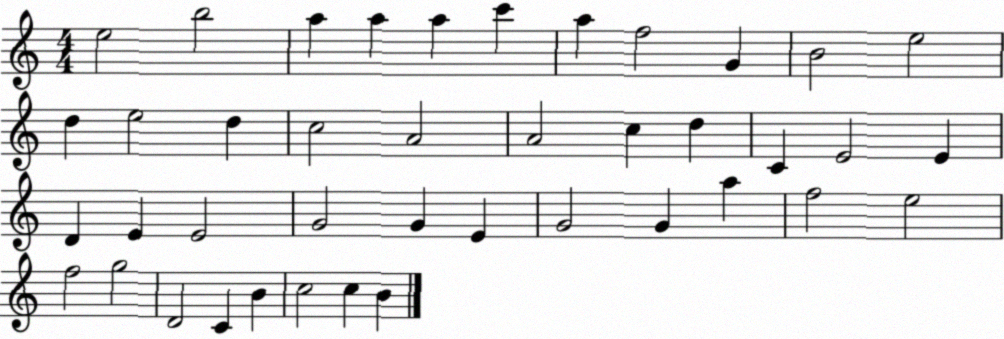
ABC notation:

X:1
T:
M:4/4
L:1/8
K:C
e4 b4 | a2 a2 a2 c'2 | a2 f4 G2 | B4 e4 |
d2 e4 d2 | c4 A4 | A4 c2 d2 | C2 E4 E2 |
D2 E2 E4 | G4 G2 E2 | G4 G2 a2 | f4 e4 |
f4 g4 | D4 C2 B2 | c4 c2 B2 |]